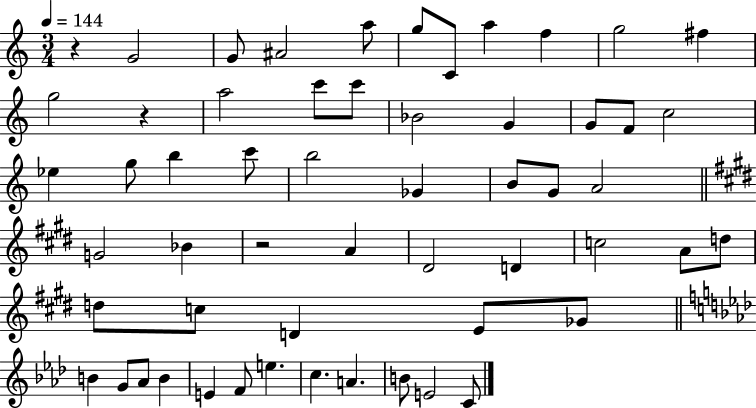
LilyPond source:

{
  \clef treble
  \numericTimeSignature
  \time 3/4
  \key c \major
  \tempo 4 = 144
  r4 g'2 | g'8 ais'2 a''8 | g''8 c'8 a''4 f''4 | g''2 fis''4 | \break g''2 r4 | a''2 c'''8 c'''8 | bes'2 g'4 | g'8 f'8 c''2 | \break ees''4 g''8 b''4 c'''8 | b''2 ges'4 | b'8 g'8 a'2 | \bar "||" \break \key e \major g'2 bes'4 | r2 a'4 | dis'2 d'4 | c''2 a'8 d''8 | \break d''8 c''8 d'4 e'8 ges'8 | \bar "||" \break \key f \minor b'4 g'8 aes'8 b'4 | e'4 f'8 e''4. | c''4. a'4. | b'8 e'2 c'8 | \break \bar "|."
}